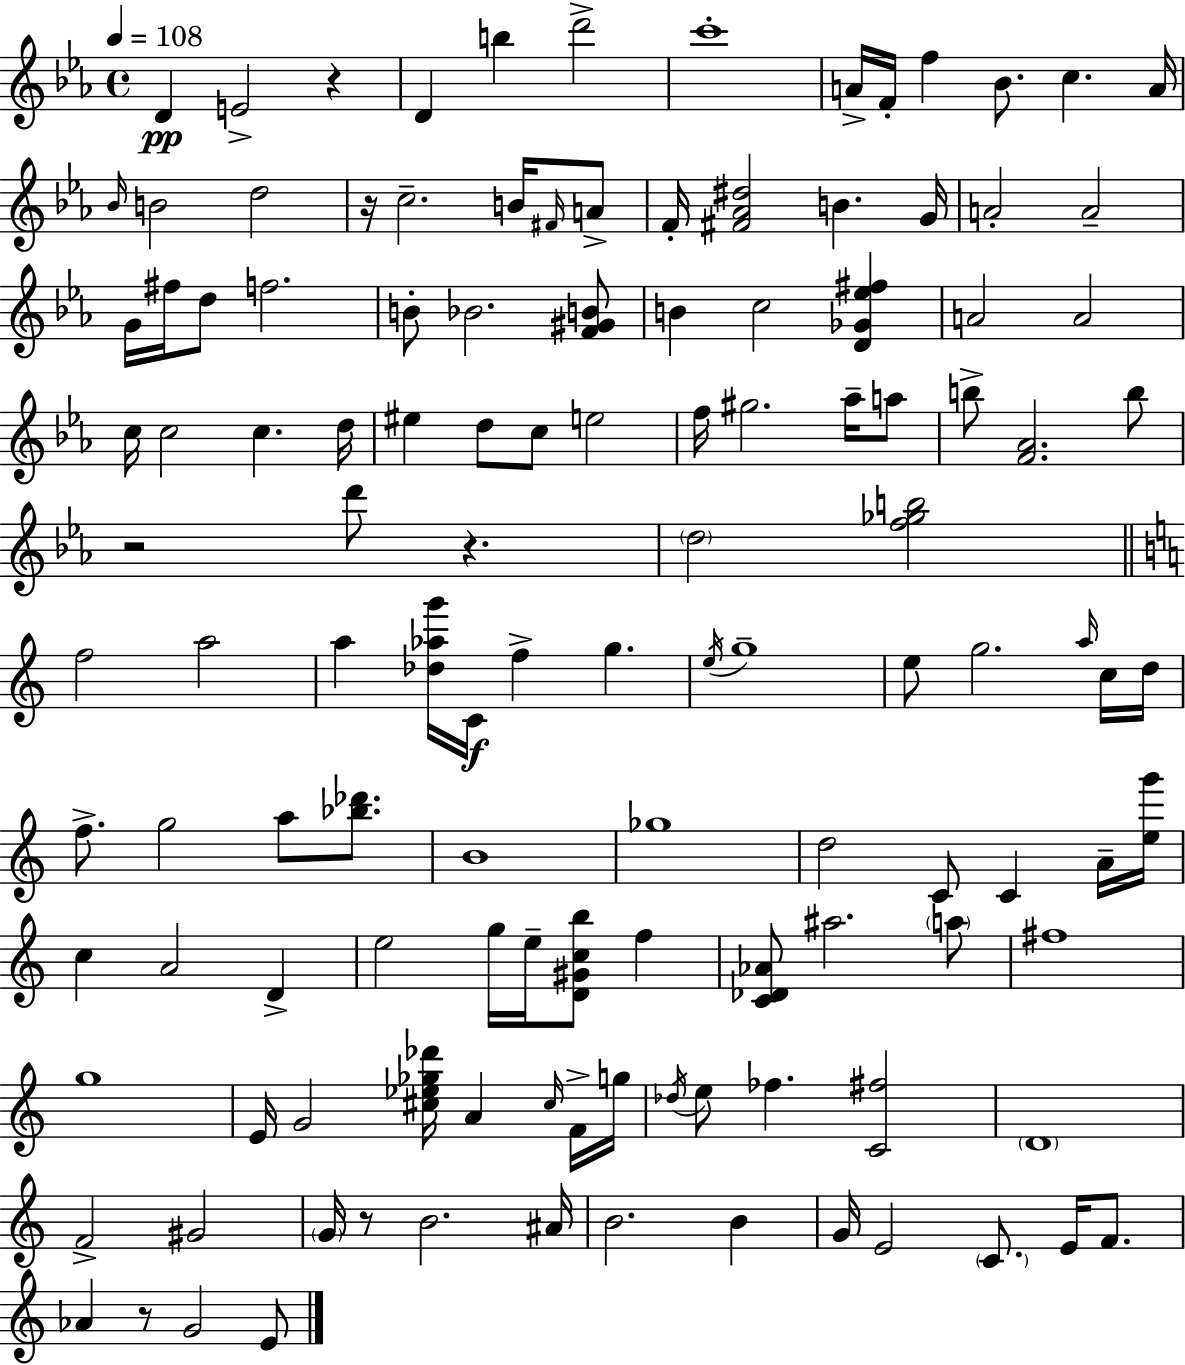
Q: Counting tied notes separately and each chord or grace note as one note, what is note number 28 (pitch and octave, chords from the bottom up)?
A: D5